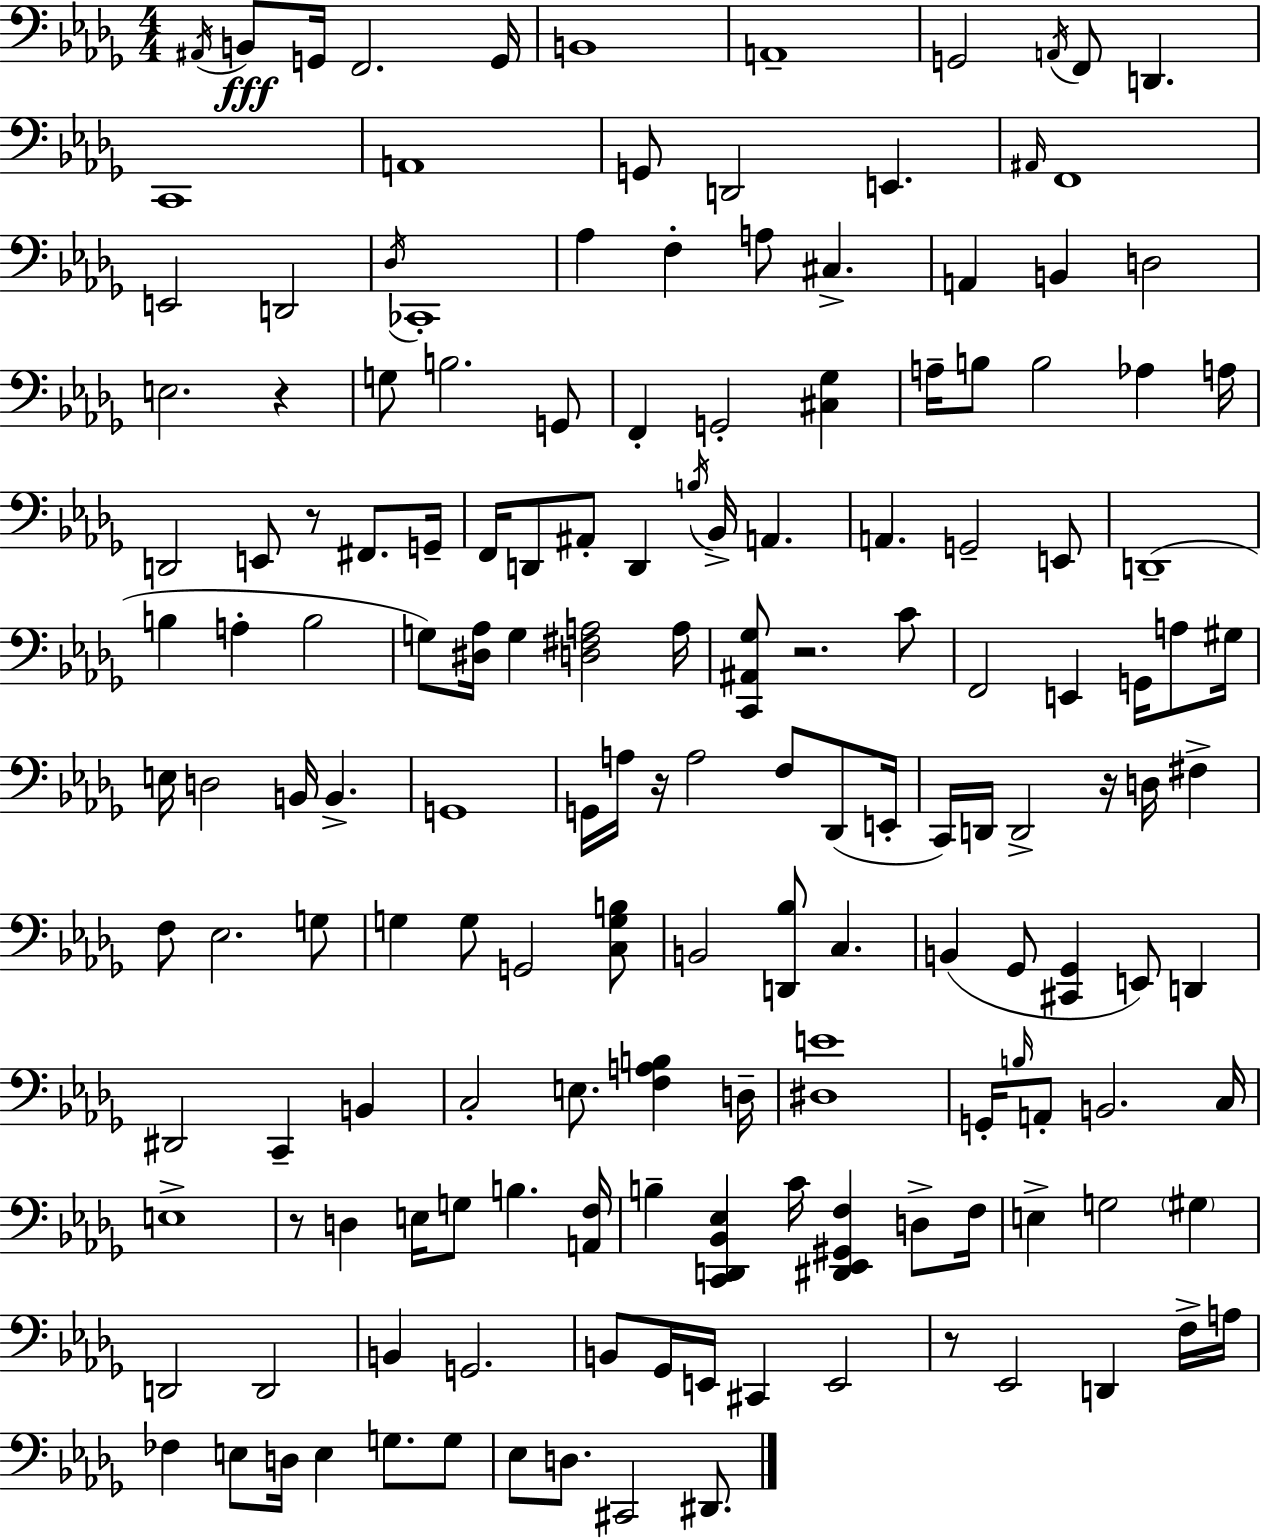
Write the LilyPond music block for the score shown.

{
  \clef bass
  \numericTimeSignature
  \time 4/4
  \key bes \minor
  \acciaccatura { ais,16 }\fff b,8 g,16 f,2. g,16 | b,1 | a,1-- | g,2 \acciaccatura { a,16 } f,8 d,4. | \break c,1 | a,1 | g,8 d,2 e,4. | \grace { ais,16 } f,1 | \break e,2 d,2 | \acciaccatura { des16 } ces,1-. | aes4 f4-. a8 cis4.-> | a,4 b,4 d2 | \break e2. r4 | g8 b2. g,8 | f,4-. g,2-. <cis ges>4 | a16-- b8 b2 aes4 a16 | \break d,2 e,8 r8 fis,8. g,16-- | f,16 d,8 ais,8-. d,4 \acciaccatura { b16 } bes,16-> a,4. | a,4. g,2-- e,8 | d,1--( | \break b4 a4-. b2 | g8) <dis aes>16 g4 <d fis a>2 a16 | <c, ais, ges>8 r2. c'8 | f,2 e,4 g,16 a8 gis16 | \break e16 d2 b,16 b,4.-> | g,1 | g,16 a16 r16 a2 f8 des,8( e,16-. | c,16) d,16 d,2-> r16 d16 fis4-> | \break f8 ees2. g8 | g4 g8 g,2 <c g b>8 | b,2 <d, bes>8 c4. | b,4( ges,8 <cis, ges,>4 e,8) d,4 | \break dis,2 c,4-- b,4 | c2-. e8. <f a b>4 d16-- | <dis e'>1 | g,16-. \grace { b16 } a,8-. b,2. c16 | \break e1-> | r8 d4 e16 g8 b4. <a, f>16 | b4-- <c, d, bes, ees>4 c'16 <dis, ees, gis, f>4 d8-> f16 | e4-> g2 \parenthesize gis4 | \break d,2 d,2 | b,4 g,2. | b,8 ges,16 e,16 cis,4 e,2 | r8 ees,2 d,4 f16-> a16 | \break fes4 e8 d16 e4 g8. g8 | ees8 d8. cis,2 dis,8. | \bar "|."
}